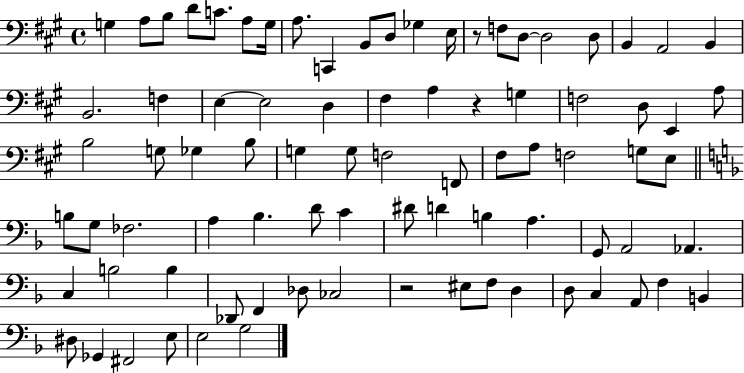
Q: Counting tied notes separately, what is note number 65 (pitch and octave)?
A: Db3